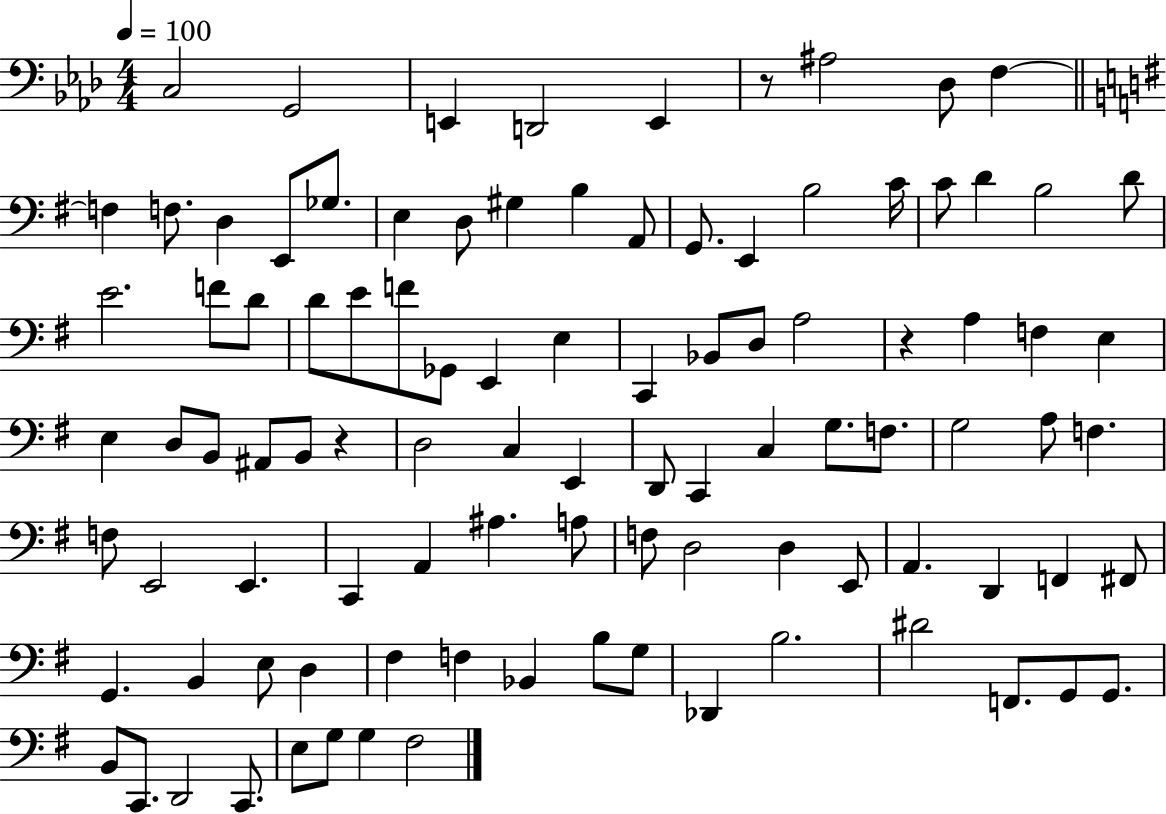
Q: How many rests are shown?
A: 3